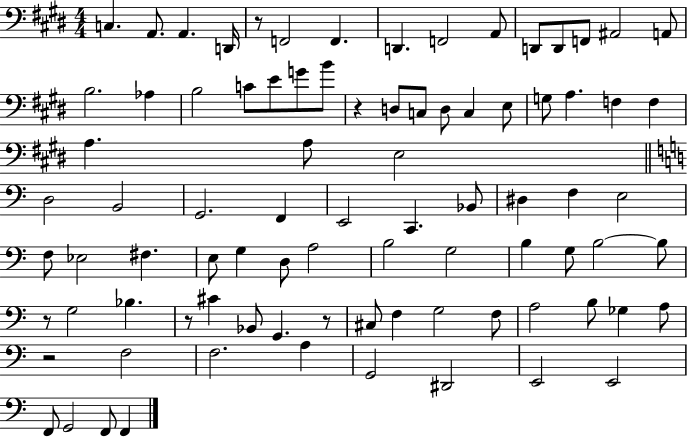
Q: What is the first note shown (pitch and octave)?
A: C3